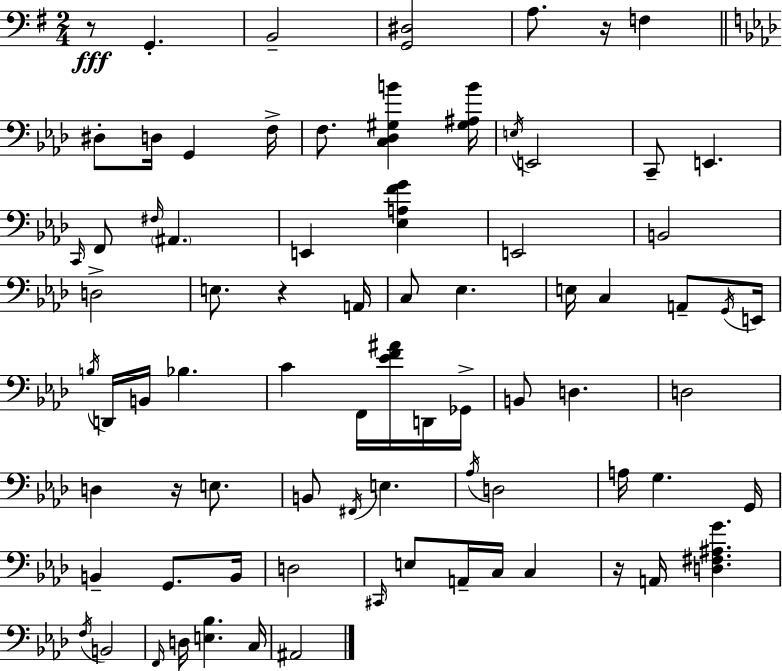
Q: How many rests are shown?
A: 5